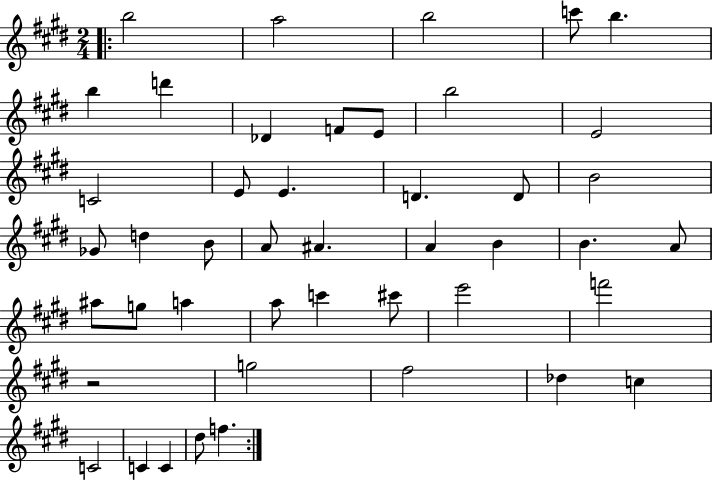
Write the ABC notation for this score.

X:1
T:
M:2/4
L:1/8
K:E
|: b4 | a4 | b4 | =c' b3 |
b2 =d'2 | _D2 =F E | b4 | E4 |
=C4 | E E3 | =D3 =D | B4 |
_G =d2 B | A ^A3 | A2 B2 | B3 A |
^a =g =a2 | a =c'2 ^c' | e'4 | =f'4 |
z4 | =g4 | f4 | _d2 =c2 |
=C4 | =C2 =C2 | d =f3 :|